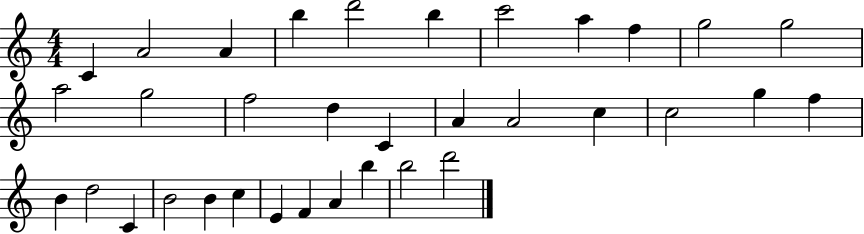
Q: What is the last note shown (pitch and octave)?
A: D6